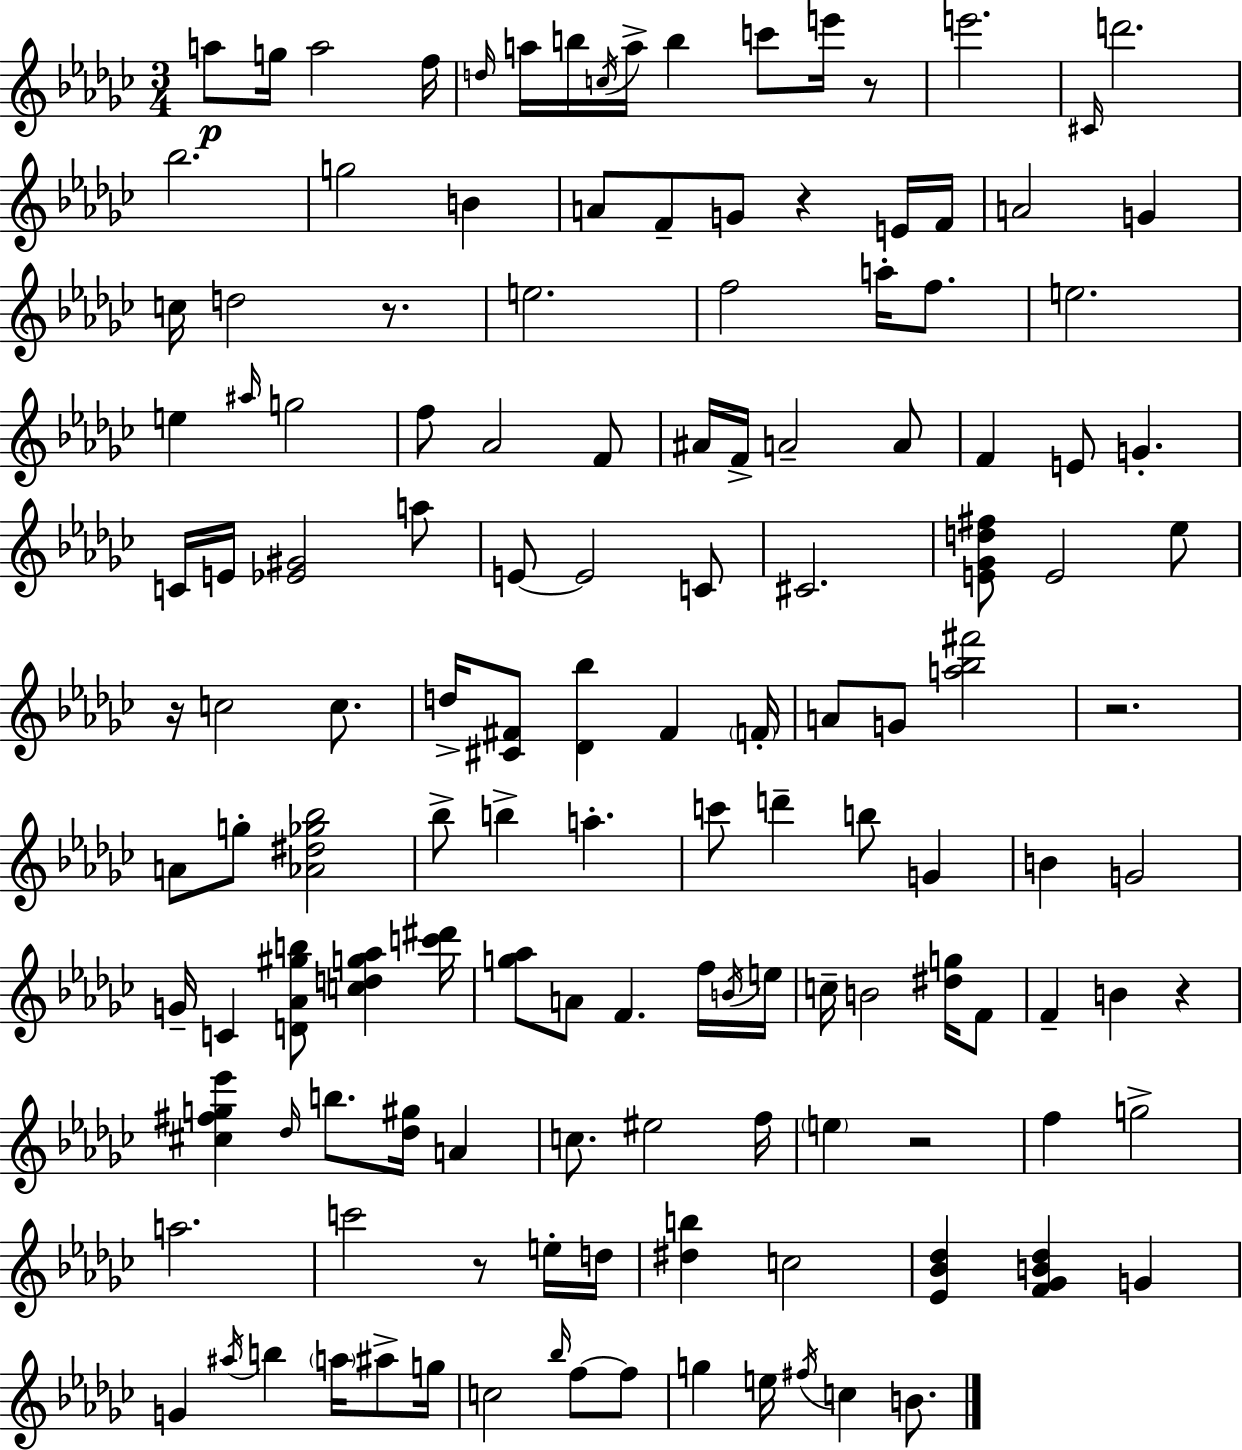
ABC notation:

X:1
T:
M:3/4
L:1/8
K:Ebm
!p!=a =g/2 =a4 f/2 | {=d/2} =a/2 =b/2 {/=c/2} !accent!=a/2 =b2 =c' =e'/2 z | =e'6 | {^C/2} =d'6 |
b6 | =g4 =B2 | =A !tenuto!F =G z2 =E/2 F/2 | =A4 =G2 |
=c/2 =d4 z3/2 | =e6 | f4 .=a/2 f3/2 | =e6 |
=e2 {^a/2} =g4 | f A4 F | ^A/2 !accent!F/2 !tenuto!=A4 =A | F2 =E .=G3 |
=C/2 =E/2 [_E^G]4 =a | =E- =E4 =C | ^C6 | [=EG=d^f] =E4 _e |
z/2 =c4 =c3/2 | !accent!=d/2 [^C^F] [_Db]2 ^F2 .=F/2 | =A =G [=ab^f']4 | z6 |
=A .=g [_A^d_gb]4 | !accent!b !accent!=b2 .=a3 | =c' !tenuto!=d'2 =b =G2 | =B2 =G4 |
!tenuto!=G/2 =C2 [=DA^g=b] [=c=d=ga]2 [=c'^d']/2 | [=ga] =A F3 f/2 {/=B/2} =e/2 | !tenuto!=c/2 =B4 [^d=g]/2 F | !tenuto!F2 =B2 z2 |
[^c^f=ge']2 {d/2} =b3/2 [d^g]/2 =A2 | =c3/2 ^e4 f/2 | =e2 z4 | f2 !accent!=g4 |
=a6 | =c'4 z .=e/2 =d/2 | [^d=b]2 =c4 | [EBd]2 [FG=Bd]2 =G2 |
=G2 {/^a/2} =b2 =a/2 !accent!^a =g/2 | =c4 {b/2} f- f | =g2 =e/2 {/^f/2} =c2 =B3/2 |]